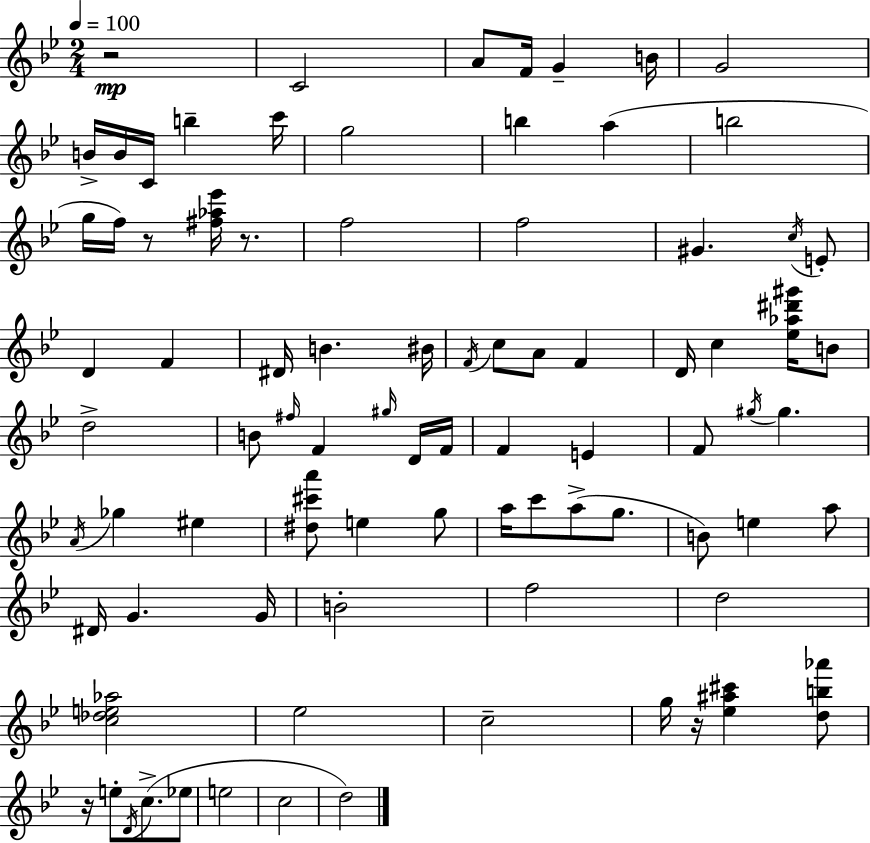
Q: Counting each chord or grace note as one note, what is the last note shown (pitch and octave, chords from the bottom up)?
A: D5